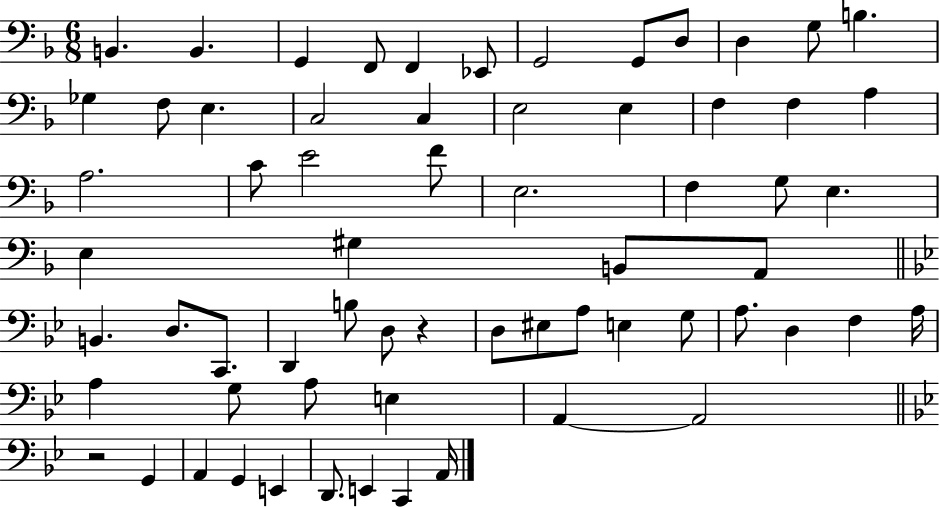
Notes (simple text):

B2/q. B2/q. G2/q F2/e F2/q Eb2/e G2/h G2/e D3/e D3/q G3/e B3/q. Gb3/q F3/e E3/q. C3/h C3/q E3/h E3/q F3/q F3/q A3/q A3/h. C4/e E4/h F4/e E3/h. F3/q G3/e E3/q. E3/q G#3/q B2/e A2/e B2/q. D3/e. C2/e. D2/q B3/e D3/e R/q D3/e E#3/e A3/e E3/q G3/e A3/e. D3/q F3/q A3/s A3/q G3/e A3/e E3/q A2/q A2/h R/h G2/q A2/q G2/q E2/q D2/e. E2/q C2/q A2/s